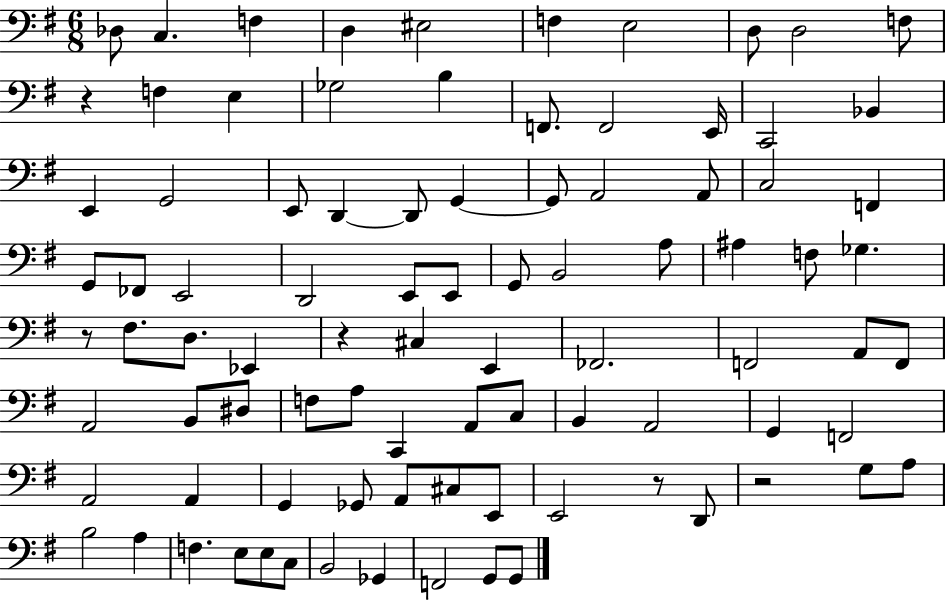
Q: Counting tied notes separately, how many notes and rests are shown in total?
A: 90